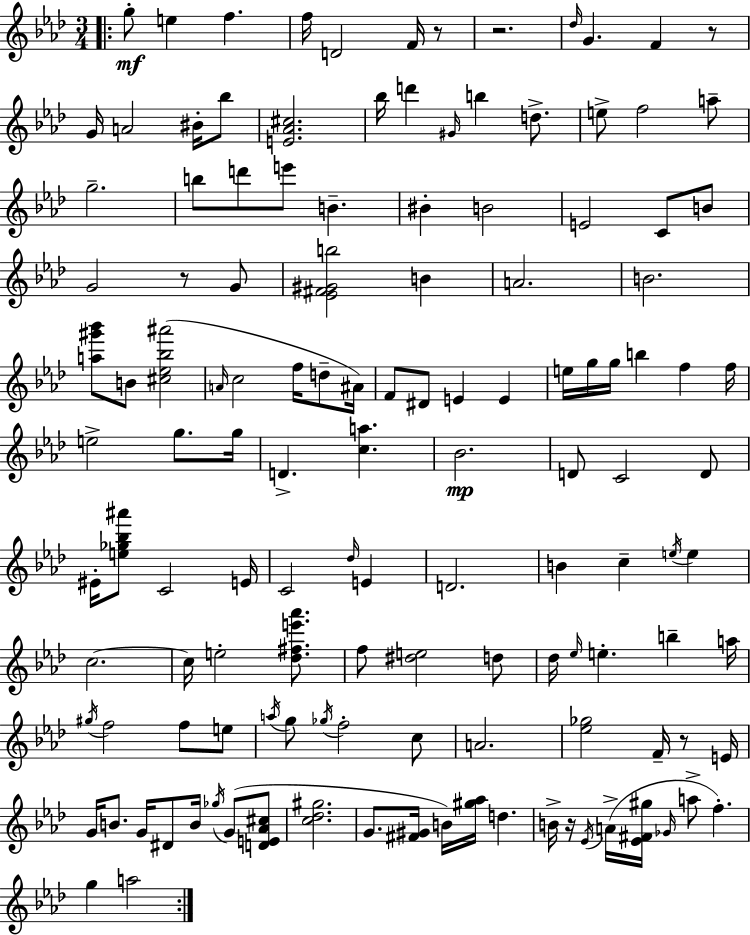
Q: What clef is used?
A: treble